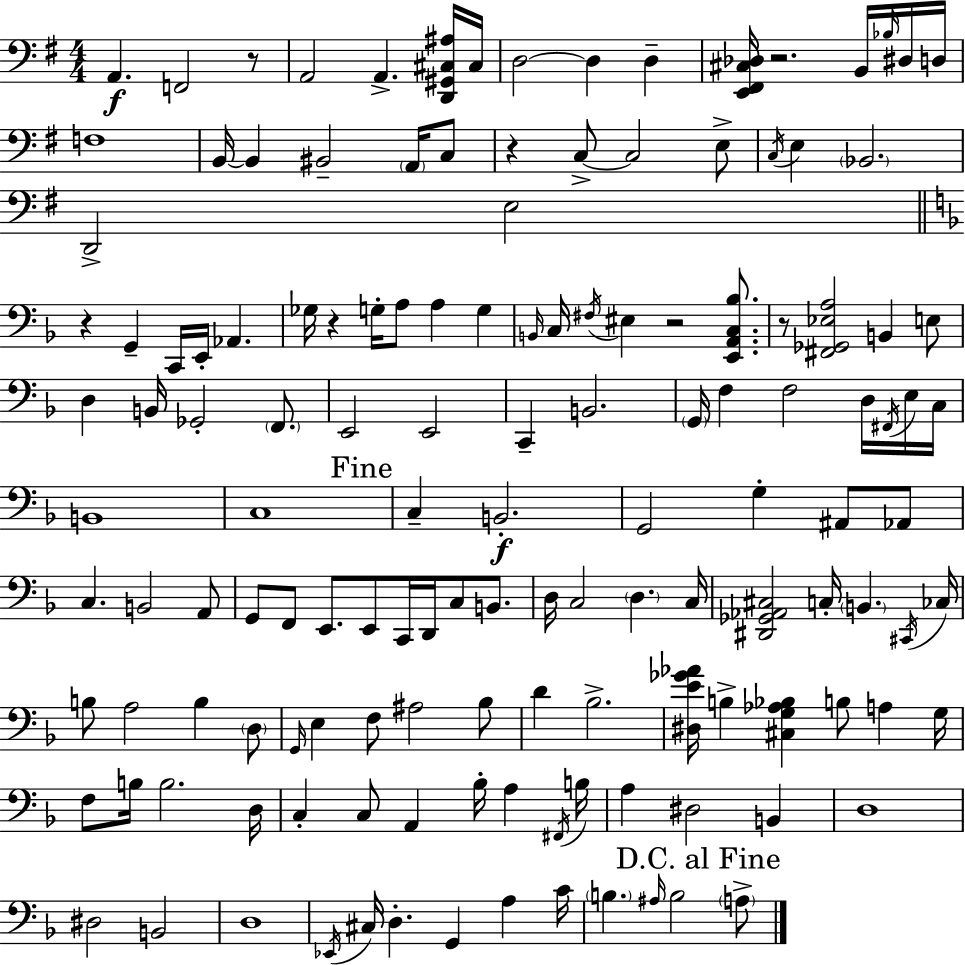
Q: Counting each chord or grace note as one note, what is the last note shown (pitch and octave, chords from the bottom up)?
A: A3